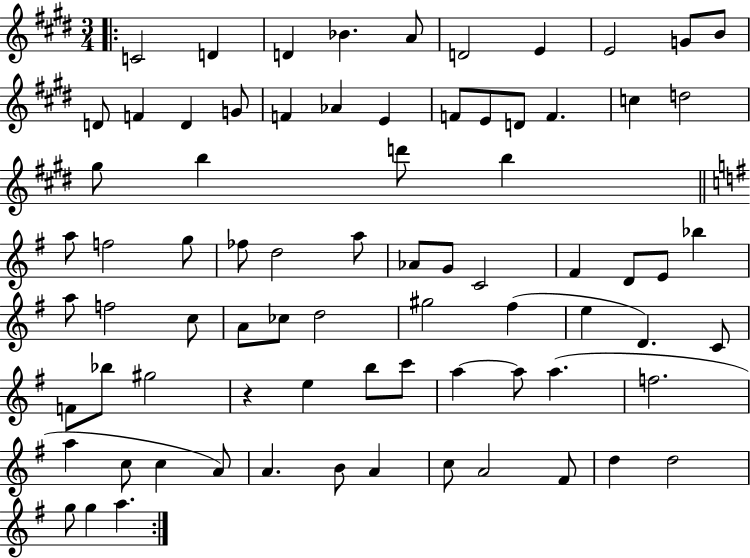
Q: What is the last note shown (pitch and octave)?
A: A5